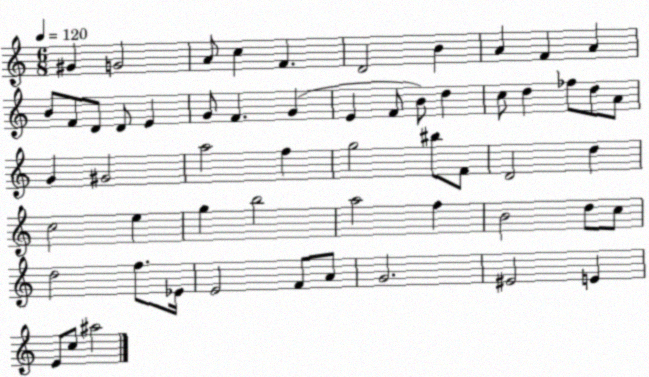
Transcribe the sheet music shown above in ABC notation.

X:1
T:
M:6/8
L:1/8
Q:1/4=120
K:C
^G2 =G4 | A c2 F3 | D4 B2 | A2 F2 A2 |
B F D D E2 | G F3 (G2 | E2 F B) d2 | c d2 _f d A |
G2 ^G4 | a4 f2 | g4 ^b F | D4 d2 |
c4 e2 | g2 b4 | a4 f2 | B4 d c |
d4 f3/2 _E/2 | E4 F A | G6 | ^E4 =E2 |
E c ^a4 |]